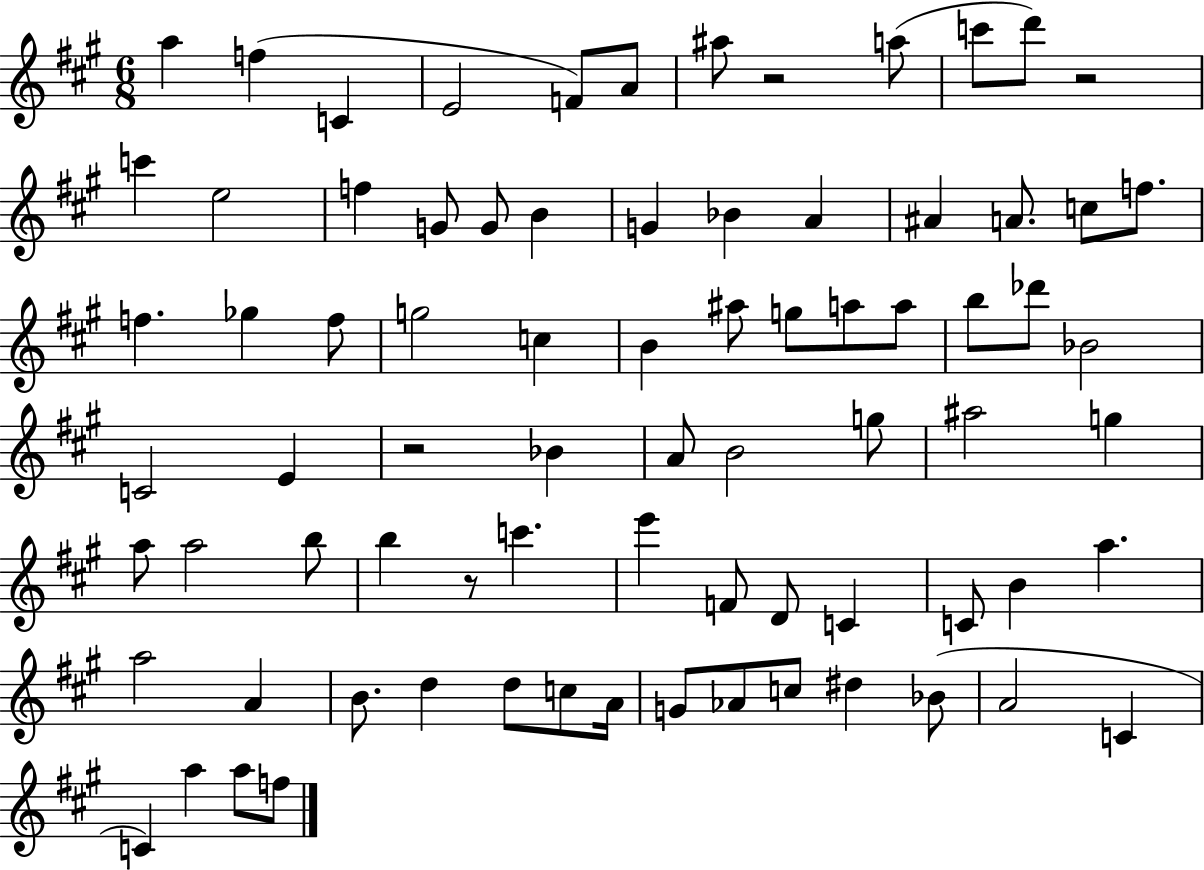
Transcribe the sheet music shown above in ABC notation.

X:1
T:
M:6/8
L:1/8
K:A
a2 (=f2 =C2 | E4 =F) A | ^a z4 (=a | =c' d') z4 |
=c'2 e4 | =f2 =G =G B2 | =G2 _B2 A2 | ^A2 =A3/2 =c =f3/2 |
=f3 _g2 =f | =g4 =c2 | B2 ^a =g =a =a | b _d' _B4 |
=C4 E2 | z4 _B2 | A B4 =g | ^a4 =g2 |
a a4 b | b2 z =c'3 | e'2 =F D =C2 | =C B2 a3 |
a4 A2 | B3/2 d2 d =c A/2 | =G _A =c ^d2 (_B | A4 =C2 |
=C2) a2 a =f |]